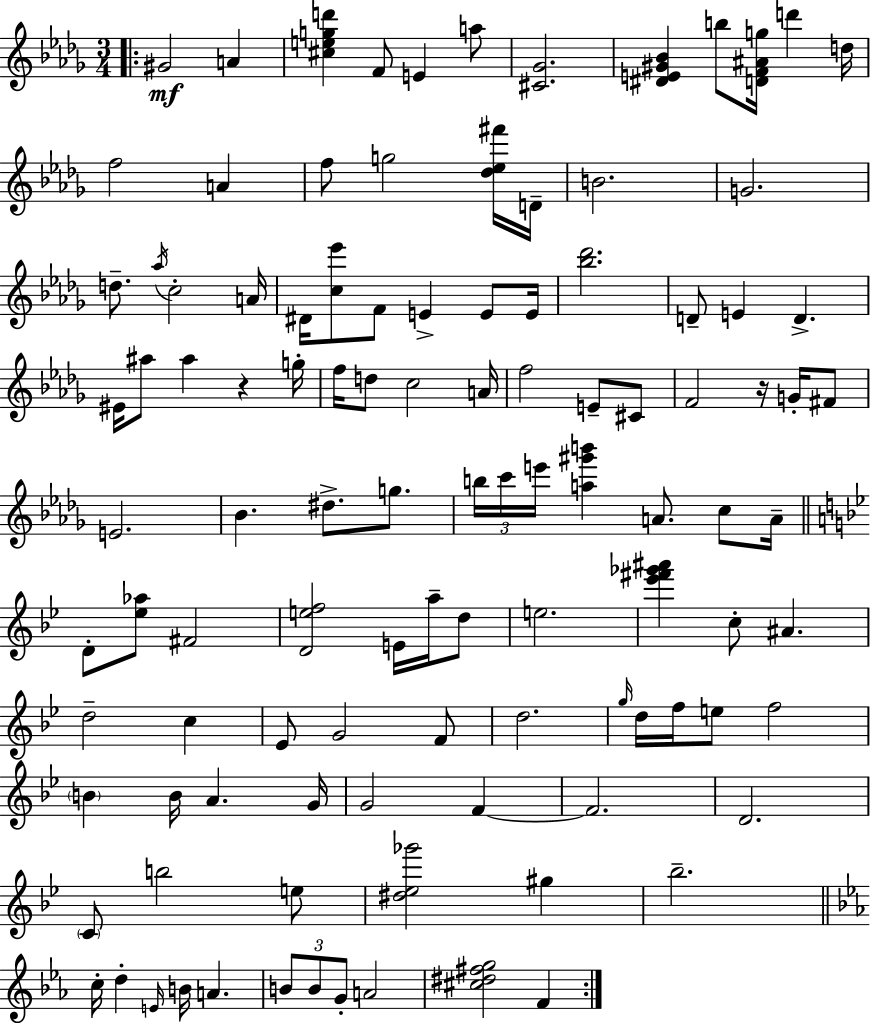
{
  \clef treble
  \numericTimeSignature
  \time 3/4
  \key bes \minor
  \repeat volta 2 { \bar ".|:" gis'2\mf a'4 | <cis'' e'' g'' d'''>4 f'8 e'4 a''8 | <cis' ges'>2. | <dis' e' gis' bes'>4 b''8 <d' f' ais' g''>16 d'''4 d''16 | \break f''2 a'4 | f''8 g''2 <des'' ees'' fis'''>16 d'16-- | b'2. | g'2. | \break d''8.-- \acciaccatura { aes''16 } c''2-. a'16 | dis'16 <c'' ees'''>8 f'8 e'4-> e'8 e'16 | <bes'' des'''>2. | d'8-- e'4 d'4.-> | \break eis'16 ais''8 ais''4 r4 g''16-. | f''16 d''8 c''2 a'16 | f''2 e'8-- cis'8 | f'2 r16 g'16-. fis'8 | \break e'2. | bes'4. dis''8.-> g''8. | \tuplet 3/2 { b''16 c'''16 e'''16 } <a'' gis''' b'''>4 a'8. c''8 a'16-- | \bar "||" \break \key g \minor d'8-. <ees'' aes''>8 fis'2 | <d' e'' f''>2 e'16 a''16-- d''8 | e''2. | <ees''' fis''' ges''' ais'''>4 c''8-. ais'4. | \break d''2-- c''4 | ees'8 g'2 f'8 | d''2. | \grace { g''16 } d''16 f''16 e''8 f''2 | \break \parenthesize b'4 b'16 a'4. g'16 | g'2 f'4~ | f'2. | d'2. | \break \parenthesize c'8 b''2 e''8 | <dis'' ees'' ges'''>2 gis''4 | bes''2.-- | \bar "||" \break \key ees \major c''16-. d''4-. \grace { e'16 } b'16 a'4. | \tuplet 3/2 { b'8 b'8 g'8-. } a'2 | <cis'' dis'' fis'' g''>2 f'4 | }
}